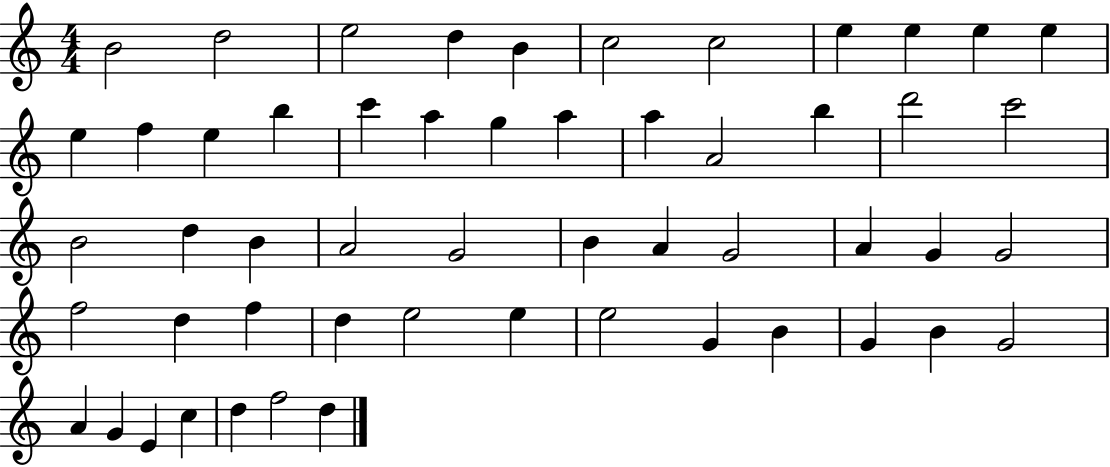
{
  \clef treble
  \numericTimeSignature
  \time 4/4
  \key c \major
  b'2 d''2 | e''2 d''4 b'4 | c''2 c''2 | e''4 e''4 e''4 e''4 | \break e''4 f''4 e''4 b''4 | c'''4 a''4 g''4 a''4 | a''4 a'2 b''4 | d'''2 c'''2 | \break b'2 d''4 b'4 | a'2 g'2 | b'4 a'4 g'2 | a'4 g'4 g'2 | \break f''2 d''4 f''4 | d''4 e''2 e''4 | e''2 g'4 b'4 | g'4 b'4 g'2 | \break a'4 g'4 e'4 c''4 | d''4 f''2 d''4 | \bar "|."
}